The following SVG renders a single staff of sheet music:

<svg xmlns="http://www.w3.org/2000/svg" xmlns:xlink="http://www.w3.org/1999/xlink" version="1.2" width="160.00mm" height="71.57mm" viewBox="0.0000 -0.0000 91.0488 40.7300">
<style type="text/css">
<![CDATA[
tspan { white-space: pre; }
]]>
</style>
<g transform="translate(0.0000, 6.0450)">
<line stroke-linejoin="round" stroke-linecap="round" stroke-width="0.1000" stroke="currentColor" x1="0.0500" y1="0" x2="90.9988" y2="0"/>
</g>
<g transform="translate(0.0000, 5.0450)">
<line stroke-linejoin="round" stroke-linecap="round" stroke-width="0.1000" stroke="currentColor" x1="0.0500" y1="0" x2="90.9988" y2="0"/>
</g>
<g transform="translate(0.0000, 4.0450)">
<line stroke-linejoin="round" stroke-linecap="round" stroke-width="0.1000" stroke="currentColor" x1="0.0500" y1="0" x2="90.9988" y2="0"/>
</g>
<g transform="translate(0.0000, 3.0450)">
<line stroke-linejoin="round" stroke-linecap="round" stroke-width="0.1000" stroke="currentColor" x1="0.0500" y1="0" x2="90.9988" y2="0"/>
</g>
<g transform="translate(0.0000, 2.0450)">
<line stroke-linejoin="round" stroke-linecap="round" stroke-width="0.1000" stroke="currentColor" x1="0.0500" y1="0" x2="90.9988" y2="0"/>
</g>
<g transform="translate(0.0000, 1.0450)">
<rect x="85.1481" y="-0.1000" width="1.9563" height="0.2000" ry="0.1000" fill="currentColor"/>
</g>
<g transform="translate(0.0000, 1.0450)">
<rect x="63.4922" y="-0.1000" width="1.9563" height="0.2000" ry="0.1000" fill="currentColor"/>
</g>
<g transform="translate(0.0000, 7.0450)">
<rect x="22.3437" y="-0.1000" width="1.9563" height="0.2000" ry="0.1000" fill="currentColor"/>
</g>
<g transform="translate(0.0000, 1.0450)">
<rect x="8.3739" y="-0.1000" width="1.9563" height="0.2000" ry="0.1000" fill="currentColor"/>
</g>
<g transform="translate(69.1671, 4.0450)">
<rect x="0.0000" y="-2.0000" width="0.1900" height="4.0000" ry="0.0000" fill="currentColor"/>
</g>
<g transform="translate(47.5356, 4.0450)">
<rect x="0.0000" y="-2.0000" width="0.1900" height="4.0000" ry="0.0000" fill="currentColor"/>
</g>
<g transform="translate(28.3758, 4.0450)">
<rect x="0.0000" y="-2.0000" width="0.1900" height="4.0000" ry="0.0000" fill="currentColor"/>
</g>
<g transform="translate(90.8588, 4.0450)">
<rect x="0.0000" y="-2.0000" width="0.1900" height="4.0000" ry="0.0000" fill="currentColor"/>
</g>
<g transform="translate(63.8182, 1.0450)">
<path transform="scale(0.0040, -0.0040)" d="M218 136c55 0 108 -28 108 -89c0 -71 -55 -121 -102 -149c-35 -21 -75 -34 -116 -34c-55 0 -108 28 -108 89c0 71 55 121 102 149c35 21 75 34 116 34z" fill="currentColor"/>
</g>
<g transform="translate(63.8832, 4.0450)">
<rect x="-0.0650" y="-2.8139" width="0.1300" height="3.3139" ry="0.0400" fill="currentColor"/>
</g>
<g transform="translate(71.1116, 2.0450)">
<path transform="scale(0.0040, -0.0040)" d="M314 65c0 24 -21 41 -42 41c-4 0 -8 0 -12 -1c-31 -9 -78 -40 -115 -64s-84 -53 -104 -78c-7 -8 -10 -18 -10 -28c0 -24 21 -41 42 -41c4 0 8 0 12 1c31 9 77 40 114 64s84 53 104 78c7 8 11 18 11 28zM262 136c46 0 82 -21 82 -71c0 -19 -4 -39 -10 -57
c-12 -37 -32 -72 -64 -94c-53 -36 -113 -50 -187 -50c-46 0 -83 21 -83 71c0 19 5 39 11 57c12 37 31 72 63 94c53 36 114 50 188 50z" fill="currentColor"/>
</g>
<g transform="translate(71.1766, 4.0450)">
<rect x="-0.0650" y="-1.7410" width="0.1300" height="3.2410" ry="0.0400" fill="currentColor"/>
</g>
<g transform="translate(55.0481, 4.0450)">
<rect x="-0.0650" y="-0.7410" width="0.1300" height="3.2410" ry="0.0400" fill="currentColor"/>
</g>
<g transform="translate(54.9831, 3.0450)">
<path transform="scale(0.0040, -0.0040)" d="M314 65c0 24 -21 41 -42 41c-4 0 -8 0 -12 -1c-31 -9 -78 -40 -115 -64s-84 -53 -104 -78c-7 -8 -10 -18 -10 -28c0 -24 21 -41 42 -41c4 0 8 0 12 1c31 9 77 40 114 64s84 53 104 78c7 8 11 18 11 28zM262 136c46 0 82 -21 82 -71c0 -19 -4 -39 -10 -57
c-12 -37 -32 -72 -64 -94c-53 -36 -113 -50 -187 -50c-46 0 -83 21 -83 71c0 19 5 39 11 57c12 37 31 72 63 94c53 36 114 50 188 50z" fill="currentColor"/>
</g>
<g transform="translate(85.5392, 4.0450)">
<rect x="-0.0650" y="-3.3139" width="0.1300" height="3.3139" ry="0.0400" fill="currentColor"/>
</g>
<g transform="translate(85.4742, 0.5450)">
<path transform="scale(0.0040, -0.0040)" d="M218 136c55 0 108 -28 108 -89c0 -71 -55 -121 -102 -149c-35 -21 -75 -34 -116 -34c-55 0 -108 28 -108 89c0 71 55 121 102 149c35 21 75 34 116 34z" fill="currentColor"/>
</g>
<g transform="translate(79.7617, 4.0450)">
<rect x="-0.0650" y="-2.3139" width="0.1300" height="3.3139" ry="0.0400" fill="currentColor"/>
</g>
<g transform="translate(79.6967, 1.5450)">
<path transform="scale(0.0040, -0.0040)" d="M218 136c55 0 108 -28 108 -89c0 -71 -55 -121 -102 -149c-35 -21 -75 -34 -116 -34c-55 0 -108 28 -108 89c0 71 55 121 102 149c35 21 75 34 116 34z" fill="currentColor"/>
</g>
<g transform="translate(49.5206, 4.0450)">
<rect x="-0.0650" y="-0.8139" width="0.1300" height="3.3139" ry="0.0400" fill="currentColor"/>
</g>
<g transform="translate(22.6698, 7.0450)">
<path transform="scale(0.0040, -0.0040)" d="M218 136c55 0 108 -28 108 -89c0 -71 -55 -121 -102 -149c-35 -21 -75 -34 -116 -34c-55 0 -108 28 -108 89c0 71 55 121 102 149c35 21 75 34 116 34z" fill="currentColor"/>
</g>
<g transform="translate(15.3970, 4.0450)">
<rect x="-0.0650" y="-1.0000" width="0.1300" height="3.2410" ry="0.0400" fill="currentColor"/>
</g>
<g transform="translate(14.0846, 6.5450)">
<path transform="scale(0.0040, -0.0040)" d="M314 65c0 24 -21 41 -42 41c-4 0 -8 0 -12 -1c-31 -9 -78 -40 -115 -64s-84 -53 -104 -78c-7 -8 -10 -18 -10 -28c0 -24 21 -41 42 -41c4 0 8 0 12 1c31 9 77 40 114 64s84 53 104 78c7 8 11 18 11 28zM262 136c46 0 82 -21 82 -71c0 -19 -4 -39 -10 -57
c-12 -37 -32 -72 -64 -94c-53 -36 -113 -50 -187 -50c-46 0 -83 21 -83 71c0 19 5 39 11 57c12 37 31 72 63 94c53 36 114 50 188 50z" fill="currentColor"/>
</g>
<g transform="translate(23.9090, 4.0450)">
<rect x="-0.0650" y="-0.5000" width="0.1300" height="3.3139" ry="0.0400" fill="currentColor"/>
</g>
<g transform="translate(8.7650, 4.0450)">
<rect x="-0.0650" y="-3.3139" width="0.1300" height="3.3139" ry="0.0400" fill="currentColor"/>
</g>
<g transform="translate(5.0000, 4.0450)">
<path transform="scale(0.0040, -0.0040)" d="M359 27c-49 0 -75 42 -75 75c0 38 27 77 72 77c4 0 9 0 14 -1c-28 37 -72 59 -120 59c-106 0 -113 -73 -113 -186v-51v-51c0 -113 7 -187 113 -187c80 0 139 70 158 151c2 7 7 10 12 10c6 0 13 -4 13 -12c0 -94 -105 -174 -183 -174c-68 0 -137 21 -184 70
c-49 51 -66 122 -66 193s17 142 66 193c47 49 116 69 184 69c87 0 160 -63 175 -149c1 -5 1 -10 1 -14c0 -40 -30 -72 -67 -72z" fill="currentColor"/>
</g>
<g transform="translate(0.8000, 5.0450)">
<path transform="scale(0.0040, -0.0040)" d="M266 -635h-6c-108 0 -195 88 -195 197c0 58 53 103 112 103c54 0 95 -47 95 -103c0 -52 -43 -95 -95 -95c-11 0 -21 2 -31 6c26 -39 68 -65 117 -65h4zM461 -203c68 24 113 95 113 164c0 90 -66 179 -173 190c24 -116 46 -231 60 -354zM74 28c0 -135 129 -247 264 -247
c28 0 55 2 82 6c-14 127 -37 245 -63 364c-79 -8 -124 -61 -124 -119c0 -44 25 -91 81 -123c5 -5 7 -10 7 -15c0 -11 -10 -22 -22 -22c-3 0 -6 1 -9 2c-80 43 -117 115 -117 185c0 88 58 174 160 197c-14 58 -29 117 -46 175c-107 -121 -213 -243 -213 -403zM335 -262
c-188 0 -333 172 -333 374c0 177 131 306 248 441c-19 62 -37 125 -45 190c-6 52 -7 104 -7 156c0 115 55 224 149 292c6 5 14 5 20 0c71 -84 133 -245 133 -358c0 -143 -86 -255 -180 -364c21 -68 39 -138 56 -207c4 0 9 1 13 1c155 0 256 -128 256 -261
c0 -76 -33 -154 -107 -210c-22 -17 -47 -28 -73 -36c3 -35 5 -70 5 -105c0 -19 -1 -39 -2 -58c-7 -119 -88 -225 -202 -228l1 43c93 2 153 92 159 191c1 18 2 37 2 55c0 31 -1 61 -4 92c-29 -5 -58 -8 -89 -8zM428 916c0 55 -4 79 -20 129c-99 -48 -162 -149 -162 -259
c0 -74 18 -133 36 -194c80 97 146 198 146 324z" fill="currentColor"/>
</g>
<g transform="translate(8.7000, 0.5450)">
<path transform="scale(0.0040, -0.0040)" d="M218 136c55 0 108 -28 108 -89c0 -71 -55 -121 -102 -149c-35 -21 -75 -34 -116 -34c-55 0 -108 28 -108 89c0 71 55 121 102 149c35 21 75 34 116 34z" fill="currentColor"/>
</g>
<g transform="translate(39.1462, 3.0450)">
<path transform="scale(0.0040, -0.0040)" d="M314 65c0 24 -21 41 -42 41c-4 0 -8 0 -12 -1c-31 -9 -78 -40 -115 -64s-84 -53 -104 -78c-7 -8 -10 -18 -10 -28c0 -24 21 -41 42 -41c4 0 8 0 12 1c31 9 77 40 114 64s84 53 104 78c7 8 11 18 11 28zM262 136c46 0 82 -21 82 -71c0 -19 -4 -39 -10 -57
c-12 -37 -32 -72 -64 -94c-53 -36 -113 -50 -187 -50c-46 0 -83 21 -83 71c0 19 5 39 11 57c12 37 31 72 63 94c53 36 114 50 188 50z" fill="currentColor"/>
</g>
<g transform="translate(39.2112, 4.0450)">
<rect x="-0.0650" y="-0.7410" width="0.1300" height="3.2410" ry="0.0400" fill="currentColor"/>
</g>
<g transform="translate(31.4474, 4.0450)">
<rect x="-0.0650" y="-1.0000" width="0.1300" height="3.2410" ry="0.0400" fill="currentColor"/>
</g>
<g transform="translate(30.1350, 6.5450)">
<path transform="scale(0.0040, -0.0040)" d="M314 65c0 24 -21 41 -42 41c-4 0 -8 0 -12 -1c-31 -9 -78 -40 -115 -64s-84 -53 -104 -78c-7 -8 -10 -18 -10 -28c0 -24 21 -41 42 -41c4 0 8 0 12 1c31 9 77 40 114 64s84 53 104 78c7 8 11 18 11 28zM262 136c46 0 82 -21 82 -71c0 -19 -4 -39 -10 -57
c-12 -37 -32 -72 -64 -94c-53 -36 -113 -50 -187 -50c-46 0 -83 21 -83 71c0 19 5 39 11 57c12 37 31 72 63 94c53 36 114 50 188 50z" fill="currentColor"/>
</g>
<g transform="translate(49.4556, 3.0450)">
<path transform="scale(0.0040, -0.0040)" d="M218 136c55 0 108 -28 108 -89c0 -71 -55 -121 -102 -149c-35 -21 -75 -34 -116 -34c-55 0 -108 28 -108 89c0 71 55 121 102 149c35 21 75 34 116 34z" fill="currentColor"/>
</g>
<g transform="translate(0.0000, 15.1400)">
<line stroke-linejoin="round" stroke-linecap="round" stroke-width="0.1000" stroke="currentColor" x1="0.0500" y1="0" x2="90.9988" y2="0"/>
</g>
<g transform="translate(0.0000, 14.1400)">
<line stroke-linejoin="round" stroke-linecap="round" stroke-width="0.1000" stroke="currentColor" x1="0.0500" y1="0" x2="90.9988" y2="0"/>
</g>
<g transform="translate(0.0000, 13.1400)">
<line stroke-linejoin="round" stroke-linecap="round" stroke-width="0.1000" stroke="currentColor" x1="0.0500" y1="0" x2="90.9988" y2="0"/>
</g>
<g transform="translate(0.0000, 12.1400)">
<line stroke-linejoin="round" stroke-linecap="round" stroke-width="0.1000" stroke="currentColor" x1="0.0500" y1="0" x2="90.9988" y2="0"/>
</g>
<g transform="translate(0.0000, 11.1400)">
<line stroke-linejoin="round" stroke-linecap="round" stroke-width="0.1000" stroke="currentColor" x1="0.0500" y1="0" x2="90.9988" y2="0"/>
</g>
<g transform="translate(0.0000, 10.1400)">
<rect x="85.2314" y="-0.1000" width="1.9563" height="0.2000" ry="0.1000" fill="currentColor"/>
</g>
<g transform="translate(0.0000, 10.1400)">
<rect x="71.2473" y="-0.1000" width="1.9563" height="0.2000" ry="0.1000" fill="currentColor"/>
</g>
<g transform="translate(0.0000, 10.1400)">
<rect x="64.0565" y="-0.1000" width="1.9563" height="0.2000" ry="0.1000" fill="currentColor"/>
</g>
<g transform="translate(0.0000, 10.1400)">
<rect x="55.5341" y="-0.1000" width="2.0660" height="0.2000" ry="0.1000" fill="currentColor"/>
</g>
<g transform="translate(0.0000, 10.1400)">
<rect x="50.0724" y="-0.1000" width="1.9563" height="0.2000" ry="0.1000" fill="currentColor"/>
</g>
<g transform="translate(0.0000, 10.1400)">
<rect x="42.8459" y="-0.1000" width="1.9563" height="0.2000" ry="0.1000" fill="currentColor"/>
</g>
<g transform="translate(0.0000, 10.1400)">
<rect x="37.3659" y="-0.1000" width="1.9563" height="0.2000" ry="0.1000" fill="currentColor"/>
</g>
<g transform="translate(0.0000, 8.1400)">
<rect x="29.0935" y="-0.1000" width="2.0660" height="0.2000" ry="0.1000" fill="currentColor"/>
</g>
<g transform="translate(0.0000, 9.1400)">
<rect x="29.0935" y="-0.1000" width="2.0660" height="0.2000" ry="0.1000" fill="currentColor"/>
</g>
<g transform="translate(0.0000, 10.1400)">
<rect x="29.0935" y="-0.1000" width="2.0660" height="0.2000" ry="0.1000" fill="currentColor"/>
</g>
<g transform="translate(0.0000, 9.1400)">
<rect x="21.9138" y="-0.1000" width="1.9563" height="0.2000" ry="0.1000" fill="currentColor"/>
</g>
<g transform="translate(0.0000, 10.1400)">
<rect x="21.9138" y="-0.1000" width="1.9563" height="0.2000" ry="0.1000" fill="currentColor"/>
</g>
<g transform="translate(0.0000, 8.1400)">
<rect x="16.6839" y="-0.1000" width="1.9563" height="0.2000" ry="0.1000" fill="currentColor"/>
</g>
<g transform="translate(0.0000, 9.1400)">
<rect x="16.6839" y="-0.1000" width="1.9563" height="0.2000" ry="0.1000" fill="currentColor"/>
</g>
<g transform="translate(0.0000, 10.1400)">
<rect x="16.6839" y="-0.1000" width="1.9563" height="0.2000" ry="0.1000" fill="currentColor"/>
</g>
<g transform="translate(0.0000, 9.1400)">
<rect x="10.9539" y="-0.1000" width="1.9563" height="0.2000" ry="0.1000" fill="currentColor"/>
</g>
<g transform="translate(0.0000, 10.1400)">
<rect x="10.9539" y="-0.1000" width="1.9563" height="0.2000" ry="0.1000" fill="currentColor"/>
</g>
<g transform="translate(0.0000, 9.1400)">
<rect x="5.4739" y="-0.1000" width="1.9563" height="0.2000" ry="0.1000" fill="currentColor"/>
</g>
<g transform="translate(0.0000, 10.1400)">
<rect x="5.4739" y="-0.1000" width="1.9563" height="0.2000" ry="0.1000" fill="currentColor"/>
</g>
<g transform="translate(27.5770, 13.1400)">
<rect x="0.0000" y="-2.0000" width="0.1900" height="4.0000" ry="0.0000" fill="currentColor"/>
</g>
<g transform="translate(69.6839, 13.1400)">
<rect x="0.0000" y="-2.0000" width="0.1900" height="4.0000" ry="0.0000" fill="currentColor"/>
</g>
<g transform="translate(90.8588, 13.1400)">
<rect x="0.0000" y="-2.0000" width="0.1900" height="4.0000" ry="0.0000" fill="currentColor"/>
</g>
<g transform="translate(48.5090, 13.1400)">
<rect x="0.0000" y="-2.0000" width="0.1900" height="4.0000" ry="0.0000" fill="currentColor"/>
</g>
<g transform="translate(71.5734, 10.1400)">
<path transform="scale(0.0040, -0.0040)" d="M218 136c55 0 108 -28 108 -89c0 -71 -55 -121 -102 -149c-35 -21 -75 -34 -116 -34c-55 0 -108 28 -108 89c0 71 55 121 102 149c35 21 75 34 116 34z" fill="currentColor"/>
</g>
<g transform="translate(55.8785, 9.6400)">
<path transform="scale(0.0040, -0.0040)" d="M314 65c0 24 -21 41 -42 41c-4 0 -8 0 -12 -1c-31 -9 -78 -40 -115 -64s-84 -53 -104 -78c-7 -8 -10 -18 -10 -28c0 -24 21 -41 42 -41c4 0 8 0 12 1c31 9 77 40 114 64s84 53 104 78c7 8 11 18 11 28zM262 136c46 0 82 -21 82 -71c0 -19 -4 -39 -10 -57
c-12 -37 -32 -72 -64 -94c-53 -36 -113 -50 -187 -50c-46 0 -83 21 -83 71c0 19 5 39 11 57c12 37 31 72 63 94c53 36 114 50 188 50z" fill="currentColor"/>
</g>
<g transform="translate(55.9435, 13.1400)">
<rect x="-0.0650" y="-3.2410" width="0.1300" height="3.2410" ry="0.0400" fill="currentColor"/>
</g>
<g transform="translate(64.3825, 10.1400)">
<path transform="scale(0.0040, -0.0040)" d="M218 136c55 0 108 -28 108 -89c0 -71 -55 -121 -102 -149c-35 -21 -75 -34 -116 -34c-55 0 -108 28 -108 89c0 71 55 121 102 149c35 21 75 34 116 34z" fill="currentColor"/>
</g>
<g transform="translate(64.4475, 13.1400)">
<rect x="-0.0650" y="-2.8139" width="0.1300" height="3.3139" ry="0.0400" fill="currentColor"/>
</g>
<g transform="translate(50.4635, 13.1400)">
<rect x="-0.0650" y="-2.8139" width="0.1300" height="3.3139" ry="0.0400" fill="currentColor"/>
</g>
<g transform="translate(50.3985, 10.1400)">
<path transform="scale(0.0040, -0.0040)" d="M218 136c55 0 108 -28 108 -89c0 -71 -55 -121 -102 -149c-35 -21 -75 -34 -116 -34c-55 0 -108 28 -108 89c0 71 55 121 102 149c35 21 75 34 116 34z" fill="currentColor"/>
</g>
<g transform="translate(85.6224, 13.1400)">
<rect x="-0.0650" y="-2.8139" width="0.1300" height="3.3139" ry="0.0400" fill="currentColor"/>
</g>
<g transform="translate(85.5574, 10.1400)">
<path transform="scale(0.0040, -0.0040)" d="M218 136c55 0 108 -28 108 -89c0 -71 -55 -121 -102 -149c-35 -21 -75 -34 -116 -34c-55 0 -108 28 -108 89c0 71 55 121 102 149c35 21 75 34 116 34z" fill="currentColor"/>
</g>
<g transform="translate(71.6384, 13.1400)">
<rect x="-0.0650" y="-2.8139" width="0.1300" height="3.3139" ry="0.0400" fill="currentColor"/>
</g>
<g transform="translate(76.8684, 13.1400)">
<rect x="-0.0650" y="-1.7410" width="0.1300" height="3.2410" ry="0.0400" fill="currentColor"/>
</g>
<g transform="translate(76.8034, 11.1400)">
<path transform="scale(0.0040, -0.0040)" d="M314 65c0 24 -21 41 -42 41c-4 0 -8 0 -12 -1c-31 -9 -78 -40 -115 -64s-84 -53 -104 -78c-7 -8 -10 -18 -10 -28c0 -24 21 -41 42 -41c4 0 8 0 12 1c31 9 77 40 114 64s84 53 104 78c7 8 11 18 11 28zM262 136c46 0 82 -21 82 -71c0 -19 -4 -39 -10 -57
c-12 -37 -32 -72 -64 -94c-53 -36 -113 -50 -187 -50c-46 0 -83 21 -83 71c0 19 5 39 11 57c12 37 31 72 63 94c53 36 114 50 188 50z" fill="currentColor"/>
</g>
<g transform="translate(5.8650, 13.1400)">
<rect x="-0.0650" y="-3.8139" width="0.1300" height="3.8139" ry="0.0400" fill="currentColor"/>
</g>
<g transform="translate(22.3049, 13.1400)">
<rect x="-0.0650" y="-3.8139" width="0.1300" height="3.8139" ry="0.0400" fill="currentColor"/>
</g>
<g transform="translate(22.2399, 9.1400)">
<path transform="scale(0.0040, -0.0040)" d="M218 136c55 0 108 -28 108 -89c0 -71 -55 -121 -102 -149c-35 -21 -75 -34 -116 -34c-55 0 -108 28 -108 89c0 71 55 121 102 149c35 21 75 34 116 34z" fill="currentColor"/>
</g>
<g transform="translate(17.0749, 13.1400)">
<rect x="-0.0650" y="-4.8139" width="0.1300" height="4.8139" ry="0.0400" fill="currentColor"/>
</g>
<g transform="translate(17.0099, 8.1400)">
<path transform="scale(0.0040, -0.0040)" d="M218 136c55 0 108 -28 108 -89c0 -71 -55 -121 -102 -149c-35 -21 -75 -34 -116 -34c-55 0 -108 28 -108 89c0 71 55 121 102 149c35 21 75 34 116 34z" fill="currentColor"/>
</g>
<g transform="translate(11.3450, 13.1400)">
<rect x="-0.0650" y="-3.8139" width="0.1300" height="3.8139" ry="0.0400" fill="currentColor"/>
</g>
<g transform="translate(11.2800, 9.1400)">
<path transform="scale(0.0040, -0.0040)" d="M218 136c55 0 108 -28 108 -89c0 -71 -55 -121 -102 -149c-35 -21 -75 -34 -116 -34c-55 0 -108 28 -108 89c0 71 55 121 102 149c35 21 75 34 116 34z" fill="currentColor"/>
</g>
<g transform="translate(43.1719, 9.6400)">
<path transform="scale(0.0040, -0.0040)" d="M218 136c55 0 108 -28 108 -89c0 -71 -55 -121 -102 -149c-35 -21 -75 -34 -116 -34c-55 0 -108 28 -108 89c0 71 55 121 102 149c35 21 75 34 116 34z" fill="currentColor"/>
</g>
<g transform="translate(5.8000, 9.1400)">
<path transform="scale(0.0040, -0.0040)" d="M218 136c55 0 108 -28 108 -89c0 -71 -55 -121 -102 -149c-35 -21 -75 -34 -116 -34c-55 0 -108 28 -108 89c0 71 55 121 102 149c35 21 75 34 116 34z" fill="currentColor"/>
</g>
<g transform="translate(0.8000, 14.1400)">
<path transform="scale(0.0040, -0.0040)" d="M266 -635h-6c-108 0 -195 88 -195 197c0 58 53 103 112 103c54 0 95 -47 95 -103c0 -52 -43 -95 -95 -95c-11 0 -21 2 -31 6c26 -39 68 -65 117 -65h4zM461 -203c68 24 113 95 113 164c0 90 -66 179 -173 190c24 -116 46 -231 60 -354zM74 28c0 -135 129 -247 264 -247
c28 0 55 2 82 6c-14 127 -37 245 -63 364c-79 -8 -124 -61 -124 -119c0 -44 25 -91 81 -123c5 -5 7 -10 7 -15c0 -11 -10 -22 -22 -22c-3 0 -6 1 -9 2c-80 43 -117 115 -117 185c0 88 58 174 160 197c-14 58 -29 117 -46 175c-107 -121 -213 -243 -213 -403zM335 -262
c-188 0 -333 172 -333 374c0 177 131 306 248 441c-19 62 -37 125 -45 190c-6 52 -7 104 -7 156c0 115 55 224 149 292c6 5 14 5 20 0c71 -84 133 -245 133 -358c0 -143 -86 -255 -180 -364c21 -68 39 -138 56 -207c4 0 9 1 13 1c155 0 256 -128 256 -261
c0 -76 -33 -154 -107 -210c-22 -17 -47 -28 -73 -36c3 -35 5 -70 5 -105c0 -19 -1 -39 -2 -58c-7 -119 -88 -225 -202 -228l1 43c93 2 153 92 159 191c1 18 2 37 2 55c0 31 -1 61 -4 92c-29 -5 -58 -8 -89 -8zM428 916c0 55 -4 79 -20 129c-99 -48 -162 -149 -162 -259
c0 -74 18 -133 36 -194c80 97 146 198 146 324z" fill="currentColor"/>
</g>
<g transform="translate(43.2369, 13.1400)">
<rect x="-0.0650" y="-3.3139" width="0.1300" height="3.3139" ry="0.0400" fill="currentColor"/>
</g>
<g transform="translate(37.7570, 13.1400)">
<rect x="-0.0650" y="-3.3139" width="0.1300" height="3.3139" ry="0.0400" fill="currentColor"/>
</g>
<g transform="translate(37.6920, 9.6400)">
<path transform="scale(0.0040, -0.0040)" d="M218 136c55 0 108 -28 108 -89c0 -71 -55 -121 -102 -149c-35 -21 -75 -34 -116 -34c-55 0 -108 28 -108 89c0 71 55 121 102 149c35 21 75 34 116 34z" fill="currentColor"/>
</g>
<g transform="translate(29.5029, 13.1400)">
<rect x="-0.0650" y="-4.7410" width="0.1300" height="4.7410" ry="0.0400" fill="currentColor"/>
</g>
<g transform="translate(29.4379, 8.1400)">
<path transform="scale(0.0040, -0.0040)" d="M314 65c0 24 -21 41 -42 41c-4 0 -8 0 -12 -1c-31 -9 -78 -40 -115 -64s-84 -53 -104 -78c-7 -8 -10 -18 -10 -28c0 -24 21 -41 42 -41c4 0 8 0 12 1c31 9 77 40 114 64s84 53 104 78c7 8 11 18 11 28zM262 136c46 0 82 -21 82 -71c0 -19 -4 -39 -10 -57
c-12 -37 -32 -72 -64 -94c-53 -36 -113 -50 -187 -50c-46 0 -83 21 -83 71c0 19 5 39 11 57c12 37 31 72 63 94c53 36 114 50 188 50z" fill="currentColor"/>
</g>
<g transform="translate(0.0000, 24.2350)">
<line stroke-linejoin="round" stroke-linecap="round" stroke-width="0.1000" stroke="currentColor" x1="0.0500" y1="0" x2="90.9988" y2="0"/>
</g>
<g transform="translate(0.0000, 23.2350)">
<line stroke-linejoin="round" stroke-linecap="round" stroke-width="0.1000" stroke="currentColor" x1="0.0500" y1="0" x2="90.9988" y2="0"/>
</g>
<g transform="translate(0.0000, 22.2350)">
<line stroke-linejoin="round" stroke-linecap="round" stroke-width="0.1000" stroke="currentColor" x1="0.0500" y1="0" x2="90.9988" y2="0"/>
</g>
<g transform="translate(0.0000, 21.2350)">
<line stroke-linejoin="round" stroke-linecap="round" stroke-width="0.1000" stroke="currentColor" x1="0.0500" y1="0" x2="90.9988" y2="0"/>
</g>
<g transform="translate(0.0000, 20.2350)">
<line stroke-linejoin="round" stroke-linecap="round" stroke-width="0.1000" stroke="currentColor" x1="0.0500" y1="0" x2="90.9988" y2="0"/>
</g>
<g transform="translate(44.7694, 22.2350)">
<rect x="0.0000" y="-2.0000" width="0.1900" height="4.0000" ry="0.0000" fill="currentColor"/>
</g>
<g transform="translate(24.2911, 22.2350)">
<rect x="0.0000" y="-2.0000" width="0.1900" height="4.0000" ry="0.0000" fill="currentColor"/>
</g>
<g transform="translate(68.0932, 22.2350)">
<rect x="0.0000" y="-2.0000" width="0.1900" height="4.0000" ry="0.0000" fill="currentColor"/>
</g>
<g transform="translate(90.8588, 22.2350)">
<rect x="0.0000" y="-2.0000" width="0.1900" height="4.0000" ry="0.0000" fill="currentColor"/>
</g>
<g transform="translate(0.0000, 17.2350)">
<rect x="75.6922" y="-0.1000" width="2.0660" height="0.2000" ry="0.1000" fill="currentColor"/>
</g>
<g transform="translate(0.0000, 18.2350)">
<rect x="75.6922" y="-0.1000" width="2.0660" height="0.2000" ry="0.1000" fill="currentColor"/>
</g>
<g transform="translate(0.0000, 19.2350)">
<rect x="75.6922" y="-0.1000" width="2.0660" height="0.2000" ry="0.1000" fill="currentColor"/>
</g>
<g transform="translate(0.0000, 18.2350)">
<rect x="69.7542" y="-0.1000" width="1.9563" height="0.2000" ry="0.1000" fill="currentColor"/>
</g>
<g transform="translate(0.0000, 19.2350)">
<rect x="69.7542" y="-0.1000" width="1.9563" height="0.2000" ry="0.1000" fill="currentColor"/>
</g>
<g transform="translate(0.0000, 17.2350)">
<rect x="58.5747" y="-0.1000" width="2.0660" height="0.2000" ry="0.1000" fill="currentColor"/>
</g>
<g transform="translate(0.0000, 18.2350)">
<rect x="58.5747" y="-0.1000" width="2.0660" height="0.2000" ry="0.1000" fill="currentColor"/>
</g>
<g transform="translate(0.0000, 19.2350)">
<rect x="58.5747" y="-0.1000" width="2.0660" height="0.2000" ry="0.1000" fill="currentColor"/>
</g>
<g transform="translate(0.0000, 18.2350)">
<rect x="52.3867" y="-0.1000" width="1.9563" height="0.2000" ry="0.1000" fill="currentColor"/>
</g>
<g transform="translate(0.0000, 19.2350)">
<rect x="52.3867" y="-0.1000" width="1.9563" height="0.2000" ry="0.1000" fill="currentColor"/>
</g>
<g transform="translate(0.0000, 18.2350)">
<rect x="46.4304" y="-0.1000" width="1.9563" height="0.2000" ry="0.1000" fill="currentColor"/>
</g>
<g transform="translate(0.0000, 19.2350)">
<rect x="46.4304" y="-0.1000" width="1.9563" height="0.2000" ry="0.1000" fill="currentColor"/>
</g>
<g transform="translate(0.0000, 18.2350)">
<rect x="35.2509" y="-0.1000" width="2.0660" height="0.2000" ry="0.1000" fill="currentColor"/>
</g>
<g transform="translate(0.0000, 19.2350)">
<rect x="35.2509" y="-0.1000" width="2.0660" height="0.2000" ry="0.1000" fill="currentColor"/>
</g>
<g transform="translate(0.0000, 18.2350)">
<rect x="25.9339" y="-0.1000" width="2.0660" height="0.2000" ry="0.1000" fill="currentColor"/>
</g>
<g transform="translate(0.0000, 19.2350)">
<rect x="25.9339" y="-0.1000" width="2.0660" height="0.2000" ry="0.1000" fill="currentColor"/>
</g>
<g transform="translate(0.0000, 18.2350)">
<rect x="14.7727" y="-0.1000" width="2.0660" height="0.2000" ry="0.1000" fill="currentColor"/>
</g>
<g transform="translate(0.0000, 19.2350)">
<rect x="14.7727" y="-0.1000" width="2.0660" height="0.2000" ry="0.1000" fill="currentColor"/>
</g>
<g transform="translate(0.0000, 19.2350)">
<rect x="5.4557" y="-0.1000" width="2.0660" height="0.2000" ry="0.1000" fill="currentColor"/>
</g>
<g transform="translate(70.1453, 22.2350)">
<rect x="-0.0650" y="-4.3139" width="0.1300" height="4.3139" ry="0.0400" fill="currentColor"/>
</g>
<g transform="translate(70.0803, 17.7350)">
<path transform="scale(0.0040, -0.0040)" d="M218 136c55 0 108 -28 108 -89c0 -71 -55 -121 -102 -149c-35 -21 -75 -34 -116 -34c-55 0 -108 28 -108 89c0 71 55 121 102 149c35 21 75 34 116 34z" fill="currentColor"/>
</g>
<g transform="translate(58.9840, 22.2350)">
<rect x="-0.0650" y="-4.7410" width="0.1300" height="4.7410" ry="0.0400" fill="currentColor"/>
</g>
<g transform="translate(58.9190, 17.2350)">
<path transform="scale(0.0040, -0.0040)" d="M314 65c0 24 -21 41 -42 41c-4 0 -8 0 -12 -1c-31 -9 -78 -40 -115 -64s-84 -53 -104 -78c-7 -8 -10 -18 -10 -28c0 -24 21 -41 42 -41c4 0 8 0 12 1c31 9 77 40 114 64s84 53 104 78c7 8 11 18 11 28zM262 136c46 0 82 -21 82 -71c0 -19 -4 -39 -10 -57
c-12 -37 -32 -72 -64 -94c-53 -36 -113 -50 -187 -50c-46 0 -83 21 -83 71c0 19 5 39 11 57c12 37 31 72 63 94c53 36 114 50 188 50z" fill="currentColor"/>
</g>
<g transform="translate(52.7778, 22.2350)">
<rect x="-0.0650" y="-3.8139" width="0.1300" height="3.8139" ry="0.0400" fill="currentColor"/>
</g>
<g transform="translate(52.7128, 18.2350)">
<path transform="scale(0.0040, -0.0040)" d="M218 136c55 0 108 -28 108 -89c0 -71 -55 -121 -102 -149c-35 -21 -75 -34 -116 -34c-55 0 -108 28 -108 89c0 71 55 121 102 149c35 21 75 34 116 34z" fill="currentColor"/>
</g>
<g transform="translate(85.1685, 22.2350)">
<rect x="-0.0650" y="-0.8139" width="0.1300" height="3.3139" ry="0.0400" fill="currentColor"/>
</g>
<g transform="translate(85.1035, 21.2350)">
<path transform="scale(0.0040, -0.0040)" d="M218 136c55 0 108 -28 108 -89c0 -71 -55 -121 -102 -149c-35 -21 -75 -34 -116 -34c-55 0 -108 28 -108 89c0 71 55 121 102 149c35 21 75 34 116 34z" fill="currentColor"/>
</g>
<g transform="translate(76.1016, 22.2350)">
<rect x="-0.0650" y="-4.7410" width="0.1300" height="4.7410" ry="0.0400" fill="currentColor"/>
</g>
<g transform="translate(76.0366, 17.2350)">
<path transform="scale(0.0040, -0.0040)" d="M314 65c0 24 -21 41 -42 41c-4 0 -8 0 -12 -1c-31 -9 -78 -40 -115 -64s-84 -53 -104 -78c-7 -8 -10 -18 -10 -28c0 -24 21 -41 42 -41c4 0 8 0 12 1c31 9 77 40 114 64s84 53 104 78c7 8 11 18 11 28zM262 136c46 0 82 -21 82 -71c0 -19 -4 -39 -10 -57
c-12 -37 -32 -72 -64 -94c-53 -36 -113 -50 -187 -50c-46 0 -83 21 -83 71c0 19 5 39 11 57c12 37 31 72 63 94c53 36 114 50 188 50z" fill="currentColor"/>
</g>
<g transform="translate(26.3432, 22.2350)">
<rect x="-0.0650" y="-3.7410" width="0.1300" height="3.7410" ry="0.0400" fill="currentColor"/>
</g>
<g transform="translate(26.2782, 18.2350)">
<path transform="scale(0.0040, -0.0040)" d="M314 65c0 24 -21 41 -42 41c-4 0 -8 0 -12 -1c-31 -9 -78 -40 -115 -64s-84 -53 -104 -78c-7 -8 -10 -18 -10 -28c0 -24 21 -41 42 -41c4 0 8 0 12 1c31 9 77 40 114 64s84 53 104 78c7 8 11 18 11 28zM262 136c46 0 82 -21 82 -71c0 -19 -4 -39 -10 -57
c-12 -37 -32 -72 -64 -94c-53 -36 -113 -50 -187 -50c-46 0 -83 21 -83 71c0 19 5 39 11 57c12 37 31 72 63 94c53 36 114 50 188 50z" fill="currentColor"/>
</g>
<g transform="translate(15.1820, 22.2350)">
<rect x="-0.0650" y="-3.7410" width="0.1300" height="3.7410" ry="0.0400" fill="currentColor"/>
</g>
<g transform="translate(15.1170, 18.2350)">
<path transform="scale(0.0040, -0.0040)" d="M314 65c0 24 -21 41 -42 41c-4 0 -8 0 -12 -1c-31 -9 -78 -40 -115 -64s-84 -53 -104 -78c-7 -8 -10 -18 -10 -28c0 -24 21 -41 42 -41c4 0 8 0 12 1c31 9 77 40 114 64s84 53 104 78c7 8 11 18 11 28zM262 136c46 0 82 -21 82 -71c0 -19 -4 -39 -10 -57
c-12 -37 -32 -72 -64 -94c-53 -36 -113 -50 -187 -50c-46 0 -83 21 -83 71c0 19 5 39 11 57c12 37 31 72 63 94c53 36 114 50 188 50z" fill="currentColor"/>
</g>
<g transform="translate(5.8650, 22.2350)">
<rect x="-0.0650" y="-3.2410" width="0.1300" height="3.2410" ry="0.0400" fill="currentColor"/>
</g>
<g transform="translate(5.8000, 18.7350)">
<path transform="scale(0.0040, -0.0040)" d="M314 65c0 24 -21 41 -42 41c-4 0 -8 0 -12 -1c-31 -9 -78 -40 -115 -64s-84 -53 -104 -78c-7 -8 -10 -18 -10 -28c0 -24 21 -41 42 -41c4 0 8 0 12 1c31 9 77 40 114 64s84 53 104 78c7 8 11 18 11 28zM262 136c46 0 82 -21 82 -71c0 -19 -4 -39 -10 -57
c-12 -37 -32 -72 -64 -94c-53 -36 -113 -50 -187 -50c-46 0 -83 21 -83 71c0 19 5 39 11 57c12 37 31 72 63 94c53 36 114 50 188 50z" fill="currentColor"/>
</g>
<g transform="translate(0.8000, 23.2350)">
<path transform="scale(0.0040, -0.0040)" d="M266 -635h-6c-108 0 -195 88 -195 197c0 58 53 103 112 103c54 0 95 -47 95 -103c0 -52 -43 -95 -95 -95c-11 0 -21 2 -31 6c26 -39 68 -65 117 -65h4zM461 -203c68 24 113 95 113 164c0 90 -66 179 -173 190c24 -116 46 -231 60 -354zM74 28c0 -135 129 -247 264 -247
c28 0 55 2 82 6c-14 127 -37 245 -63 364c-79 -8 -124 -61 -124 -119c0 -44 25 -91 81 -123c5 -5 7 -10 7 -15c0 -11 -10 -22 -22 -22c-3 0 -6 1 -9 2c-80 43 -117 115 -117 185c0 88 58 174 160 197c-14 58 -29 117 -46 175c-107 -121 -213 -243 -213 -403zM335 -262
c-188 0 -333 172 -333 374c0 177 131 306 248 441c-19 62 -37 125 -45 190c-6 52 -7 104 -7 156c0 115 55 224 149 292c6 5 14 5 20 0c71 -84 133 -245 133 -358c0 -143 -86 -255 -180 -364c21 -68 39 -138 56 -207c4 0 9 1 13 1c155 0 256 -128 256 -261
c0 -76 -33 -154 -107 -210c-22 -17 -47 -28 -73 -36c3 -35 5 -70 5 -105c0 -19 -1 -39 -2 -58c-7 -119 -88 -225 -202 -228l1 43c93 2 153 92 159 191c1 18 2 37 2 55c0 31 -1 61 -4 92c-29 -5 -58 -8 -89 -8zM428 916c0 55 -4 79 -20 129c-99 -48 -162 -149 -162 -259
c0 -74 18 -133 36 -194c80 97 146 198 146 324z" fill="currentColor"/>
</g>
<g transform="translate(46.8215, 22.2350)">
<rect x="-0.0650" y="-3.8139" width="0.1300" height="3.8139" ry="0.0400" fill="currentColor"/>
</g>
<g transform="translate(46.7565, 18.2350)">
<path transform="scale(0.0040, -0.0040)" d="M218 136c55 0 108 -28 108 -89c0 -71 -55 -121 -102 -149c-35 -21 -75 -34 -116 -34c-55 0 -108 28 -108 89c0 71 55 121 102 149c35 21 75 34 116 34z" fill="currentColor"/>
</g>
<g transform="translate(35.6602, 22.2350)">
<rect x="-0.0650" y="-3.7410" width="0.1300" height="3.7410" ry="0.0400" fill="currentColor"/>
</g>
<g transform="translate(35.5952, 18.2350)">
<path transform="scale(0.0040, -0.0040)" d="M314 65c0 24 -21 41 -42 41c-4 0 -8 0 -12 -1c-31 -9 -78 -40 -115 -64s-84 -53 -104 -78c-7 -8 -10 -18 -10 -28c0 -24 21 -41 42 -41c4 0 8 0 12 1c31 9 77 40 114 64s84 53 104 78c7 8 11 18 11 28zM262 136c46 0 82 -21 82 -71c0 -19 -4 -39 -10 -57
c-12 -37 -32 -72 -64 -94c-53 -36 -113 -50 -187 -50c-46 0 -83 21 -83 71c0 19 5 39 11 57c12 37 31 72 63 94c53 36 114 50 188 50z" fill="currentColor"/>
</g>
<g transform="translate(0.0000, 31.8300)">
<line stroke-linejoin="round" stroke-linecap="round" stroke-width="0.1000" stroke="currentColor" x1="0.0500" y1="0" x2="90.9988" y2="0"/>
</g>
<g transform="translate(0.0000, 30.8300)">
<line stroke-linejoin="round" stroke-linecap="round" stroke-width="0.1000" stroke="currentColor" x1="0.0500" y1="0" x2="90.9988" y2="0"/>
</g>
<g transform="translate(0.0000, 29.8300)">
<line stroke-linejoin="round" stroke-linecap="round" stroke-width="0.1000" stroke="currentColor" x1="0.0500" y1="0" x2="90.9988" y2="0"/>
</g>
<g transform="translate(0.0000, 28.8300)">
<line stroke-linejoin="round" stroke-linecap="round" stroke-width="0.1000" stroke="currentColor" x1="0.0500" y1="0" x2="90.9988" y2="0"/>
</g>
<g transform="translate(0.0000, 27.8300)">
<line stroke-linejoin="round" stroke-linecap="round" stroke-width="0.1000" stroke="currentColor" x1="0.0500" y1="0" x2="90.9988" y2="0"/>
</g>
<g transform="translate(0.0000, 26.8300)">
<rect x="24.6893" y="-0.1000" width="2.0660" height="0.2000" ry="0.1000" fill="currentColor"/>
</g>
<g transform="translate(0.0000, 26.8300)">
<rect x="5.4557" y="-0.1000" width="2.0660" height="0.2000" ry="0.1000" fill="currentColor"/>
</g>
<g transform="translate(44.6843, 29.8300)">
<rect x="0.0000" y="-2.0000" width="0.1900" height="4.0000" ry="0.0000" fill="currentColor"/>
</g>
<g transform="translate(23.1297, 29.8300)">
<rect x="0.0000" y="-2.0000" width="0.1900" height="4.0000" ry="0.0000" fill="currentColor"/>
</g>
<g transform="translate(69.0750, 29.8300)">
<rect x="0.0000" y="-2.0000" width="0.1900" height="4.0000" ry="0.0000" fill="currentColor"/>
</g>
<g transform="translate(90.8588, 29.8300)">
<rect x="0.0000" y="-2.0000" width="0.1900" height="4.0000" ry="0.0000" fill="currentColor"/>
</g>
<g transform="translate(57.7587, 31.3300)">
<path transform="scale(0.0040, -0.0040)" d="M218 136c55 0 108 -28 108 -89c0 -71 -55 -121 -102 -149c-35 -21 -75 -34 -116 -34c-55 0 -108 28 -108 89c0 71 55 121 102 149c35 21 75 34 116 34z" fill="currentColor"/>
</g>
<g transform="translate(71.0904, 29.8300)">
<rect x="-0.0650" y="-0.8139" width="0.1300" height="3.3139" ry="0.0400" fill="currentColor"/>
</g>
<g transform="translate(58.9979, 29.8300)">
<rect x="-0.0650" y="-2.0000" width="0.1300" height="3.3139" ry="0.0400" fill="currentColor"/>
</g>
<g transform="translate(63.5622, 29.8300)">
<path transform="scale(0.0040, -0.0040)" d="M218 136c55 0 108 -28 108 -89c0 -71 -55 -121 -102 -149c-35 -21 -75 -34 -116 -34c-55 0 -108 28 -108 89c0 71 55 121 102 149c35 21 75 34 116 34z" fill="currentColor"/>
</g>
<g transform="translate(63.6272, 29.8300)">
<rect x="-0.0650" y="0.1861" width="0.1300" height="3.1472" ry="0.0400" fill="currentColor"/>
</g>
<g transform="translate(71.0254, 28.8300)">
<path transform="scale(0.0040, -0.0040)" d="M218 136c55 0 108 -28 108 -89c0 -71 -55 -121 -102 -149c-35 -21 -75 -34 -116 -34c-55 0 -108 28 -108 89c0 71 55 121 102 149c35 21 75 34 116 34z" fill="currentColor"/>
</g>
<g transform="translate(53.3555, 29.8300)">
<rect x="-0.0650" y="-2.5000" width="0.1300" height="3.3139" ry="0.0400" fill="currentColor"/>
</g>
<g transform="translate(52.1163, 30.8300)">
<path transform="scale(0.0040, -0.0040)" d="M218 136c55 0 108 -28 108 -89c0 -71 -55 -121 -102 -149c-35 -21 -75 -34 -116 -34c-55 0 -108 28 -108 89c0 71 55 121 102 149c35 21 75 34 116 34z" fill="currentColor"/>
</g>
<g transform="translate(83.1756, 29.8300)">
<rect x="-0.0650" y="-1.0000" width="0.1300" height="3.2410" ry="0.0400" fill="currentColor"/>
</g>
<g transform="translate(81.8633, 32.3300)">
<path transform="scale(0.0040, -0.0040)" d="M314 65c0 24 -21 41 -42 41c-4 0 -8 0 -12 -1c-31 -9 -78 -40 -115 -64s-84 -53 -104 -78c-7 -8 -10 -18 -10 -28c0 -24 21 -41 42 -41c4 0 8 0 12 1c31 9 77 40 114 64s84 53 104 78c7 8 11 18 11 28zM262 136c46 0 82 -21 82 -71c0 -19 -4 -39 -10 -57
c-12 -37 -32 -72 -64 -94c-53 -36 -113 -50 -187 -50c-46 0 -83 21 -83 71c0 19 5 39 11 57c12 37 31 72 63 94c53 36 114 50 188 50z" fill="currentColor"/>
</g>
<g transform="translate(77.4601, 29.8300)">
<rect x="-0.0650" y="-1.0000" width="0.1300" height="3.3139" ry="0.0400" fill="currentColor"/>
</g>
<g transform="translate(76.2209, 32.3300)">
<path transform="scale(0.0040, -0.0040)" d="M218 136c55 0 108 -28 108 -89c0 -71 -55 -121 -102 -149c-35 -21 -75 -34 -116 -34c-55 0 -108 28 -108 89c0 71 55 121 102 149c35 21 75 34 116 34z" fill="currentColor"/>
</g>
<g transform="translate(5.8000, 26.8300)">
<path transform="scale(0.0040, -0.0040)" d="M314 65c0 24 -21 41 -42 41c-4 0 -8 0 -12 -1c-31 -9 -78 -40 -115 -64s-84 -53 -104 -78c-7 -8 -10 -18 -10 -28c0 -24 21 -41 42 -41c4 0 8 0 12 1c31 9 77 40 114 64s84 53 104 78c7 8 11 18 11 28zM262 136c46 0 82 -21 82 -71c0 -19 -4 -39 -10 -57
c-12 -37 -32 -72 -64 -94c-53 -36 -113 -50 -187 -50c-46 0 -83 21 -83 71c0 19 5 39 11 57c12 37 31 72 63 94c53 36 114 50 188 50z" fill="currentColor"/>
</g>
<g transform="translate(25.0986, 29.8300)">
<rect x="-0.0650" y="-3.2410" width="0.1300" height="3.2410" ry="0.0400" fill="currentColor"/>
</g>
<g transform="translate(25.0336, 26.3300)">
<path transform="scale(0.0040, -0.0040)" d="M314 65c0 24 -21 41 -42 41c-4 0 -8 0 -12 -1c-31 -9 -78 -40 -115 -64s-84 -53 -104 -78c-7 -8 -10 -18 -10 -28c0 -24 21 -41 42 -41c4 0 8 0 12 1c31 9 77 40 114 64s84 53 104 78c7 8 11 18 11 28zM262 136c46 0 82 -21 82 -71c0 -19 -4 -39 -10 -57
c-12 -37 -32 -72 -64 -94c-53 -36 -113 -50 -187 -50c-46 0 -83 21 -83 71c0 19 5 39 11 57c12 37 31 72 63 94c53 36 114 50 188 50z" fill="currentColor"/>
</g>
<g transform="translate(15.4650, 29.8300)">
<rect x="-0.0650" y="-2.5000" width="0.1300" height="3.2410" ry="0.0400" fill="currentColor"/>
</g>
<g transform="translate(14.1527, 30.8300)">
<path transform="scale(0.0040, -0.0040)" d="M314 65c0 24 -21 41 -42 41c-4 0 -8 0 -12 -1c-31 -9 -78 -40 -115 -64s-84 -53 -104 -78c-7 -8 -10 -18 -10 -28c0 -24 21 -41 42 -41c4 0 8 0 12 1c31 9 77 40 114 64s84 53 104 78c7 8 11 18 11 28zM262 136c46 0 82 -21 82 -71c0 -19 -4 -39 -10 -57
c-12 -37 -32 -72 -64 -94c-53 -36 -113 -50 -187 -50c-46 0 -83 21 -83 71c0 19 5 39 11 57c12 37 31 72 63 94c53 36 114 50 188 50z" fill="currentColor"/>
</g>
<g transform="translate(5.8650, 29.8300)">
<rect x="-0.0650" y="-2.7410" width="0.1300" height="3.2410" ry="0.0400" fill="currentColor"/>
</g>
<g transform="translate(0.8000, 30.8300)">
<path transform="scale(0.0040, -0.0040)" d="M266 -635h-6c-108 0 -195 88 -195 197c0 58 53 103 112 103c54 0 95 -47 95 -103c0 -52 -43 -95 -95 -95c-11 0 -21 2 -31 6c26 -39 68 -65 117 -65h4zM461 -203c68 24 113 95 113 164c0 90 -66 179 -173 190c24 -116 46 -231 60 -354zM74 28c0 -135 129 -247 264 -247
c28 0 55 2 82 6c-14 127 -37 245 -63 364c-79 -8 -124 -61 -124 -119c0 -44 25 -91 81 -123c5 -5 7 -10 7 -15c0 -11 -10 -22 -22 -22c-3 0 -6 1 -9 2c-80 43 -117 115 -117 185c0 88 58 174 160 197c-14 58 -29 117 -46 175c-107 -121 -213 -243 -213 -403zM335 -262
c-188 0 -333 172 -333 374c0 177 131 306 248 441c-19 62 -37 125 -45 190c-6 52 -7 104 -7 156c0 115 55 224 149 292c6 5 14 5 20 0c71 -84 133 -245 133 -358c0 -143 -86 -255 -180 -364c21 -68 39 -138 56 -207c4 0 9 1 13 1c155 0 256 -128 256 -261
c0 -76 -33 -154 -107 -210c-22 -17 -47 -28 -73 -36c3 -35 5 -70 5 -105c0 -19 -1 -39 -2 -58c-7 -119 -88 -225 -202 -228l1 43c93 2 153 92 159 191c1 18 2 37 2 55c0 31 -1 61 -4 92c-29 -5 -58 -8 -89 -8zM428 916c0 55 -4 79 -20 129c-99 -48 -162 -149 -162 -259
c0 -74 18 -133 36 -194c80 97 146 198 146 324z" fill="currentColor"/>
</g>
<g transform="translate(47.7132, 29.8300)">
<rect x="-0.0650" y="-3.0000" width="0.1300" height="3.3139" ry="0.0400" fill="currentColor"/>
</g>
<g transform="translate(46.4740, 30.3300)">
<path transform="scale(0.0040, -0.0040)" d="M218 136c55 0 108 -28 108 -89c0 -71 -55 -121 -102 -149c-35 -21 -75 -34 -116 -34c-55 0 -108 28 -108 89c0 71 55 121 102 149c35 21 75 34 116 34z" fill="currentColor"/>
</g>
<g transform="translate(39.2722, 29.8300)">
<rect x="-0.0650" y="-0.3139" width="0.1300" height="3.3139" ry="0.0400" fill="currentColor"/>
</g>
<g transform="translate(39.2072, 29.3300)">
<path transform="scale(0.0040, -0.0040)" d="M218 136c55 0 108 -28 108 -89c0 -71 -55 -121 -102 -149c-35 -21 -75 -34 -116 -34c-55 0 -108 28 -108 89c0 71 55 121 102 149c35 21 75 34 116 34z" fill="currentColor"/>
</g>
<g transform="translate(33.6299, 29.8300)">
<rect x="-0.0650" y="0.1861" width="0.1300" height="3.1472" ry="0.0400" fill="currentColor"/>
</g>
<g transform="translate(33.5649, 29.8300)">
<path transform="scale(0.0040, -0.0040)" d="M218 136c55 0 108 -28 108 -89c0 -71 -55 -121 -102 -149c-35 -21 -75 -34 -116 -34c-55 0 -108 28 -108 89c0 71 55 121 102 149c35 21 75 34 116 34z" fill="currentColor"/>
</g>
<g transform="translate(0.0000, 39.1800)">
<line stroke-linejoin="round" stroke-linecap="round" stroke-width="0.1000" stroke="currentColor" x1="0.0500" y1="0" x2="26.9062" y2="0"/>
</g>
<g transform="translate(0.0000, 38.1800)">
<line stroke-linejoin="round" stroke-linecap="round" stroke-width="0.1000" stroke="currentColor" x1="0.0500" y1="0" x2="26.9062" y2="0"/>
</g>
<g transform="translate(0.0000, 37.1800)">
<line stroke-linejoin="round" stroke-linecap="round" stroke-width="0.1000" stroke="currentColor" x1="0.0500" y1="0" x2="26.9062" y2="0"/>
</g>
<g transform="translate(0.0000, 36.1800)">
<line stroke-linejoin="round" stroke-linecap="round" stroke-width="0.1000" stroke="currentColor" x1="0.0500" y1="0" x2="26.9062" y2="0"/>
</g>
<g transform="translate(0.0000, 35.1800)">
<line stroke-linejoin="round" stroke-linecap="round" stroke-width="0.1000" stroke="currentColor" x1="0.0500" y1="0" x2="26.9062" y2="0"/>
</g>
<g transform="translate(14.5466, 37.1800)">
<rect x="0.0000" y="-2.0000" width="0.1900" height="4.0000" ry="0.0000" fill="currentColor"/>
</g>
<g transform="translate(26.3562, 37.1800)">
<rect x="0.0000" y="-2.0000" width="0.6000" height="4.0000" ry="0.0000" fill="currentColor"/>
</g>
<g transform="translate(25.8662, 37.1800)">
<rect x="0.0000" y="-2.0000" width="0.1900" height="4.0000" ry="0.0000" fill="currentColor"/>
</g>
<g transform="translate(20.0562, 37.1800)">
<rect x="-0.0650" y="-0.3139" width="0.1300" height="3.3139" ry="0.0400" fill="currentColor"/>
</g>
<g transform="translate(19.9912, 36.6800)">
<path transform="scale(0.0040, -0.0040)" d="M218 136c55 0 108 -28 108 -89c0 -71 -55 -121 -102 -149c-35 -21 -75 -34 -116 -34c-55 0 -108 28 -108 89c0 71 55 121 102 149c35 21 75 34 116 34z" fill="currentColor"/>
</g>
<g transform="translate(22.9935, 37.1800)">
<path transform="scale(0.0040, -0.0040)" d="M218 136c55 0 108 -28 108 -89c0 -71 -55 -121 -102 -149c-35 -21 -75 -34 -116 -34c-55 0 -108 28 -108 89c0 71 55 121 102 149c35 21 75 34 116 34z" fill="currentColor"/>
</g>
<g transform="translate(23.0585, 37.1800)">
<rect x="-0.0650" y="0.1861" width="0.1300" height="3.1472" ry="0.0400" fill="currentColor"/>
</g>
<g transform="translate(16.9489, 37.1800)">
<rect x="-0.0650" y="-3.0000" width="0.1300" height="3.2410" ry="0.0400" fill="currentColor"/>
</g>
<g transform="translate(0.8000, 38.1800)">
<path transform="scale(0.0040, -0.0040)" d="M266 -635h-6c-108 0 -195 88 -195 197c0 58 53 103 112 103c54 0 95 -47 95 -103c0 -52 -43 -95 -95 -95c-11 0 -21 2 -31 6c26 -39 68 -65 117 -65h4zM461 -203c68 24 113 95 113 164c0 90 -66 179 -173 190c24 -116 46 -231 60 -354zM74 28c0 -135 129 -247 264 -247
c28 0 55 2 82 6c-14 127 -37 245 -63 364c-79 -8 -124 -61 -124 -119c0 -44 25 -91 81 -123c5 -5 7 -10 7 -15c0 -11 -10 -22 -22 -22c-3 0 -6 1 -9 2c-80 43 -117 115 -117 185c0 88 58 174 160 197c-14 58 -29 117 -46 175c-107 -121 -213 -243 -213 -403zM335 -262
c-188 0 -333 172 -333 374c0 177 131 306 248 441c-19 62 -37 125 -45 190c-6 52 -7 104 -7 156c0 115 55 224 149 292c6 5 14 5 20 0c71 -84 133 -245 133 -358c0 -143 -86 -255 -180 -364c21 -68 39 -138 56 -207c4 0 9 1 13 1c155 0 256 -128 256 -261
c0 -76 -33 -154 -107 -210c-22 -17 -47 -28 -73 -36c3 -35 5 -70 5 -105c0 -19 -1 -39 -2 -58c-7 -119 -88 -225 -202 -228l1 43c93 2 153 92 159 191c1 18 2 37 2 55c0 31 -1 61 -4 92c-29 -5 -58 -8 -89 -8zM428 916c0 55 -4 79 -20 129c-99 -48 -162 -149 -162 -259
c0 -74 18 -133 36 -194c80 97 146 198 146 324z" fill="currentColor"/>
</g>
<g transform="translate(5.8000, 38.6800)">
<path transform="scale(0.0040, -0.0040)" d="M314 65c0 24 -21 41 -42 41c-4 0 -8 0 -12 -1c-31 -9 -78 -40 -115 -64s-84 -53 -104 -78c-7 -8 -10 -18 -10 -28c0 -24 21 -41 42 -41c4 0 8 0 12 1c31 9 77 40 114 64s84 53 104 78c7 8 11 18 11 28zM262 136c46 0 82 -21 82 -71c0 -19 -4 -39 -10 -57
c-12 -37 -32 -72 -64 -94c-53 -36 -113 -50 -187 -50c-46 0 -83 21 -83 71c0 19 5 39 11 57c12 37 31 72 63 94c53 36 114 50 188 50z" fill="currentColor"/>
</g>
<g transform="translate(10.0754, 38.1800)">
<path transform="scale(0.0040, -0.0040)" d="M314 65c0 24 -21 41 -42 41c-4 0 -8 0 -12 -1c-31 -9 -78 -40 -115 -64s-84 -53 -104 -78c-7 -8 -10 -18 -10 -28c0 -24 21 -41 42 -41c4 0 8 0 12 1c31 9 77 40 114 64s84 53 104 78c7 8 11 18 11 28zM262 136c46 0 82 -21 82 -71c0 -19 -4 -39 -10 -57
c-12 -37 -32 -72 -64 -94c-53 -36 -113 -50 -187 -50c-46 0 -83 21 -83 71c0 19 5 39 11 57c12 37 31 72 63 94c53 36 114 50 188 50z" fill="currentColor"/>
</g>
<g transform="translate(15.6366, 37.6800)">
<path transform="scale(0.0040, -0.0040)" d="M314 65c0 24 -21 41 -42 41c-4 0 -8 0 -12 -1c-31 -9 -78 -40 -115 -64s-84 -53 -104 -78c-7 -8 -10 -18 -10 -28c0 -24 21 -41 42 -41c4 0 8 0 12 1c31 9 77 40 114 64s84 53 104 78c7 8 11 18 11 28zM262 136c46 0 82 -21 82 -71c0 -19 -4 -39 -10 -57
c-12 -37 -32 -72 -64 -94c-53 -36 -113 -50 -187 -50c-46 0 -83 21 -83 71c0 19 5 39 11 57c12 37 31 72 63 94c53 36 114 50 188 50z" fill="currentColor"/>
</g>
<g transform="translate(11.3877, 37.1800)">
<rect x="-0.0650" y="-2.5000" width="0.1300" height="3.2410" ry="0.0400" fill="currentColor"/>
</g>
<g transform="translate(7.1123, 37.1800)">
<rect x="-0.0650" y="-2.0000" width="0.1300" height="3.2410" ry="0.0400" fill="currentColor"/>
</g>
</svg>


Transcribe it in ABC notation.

X:1
T:
M:C
L:1/8
K:C
b2 D4 C2 | D4 d4 | d2 d4 a2 | f4 g2 b2 |
c'2 c'2 e'2 c'2 | e'4 b2 b2 | a2 b4 a2 | a2 f4 a2 |
b4 c'4 | c'4 c'4 | c'2 c'2 e'4 | d'2 e'4 d2 |
a4 G4 | b4 B2 c2 | A2 G2 F2 B2 | d2 D2 D4 |
F4 G4 | A4 c2 B2 |]